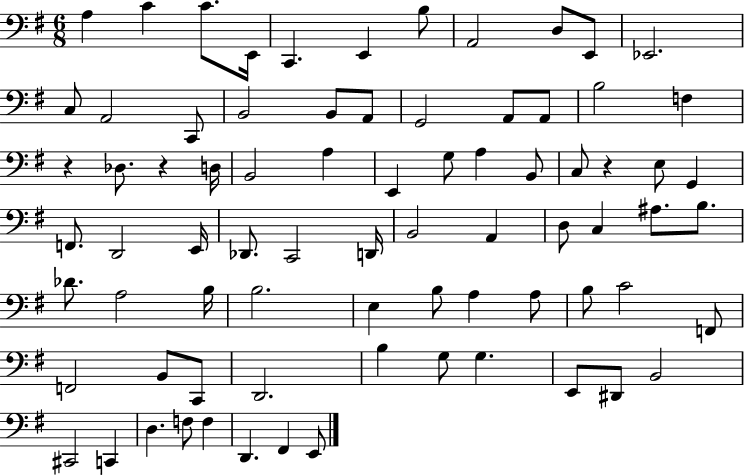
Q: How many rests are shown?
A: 3